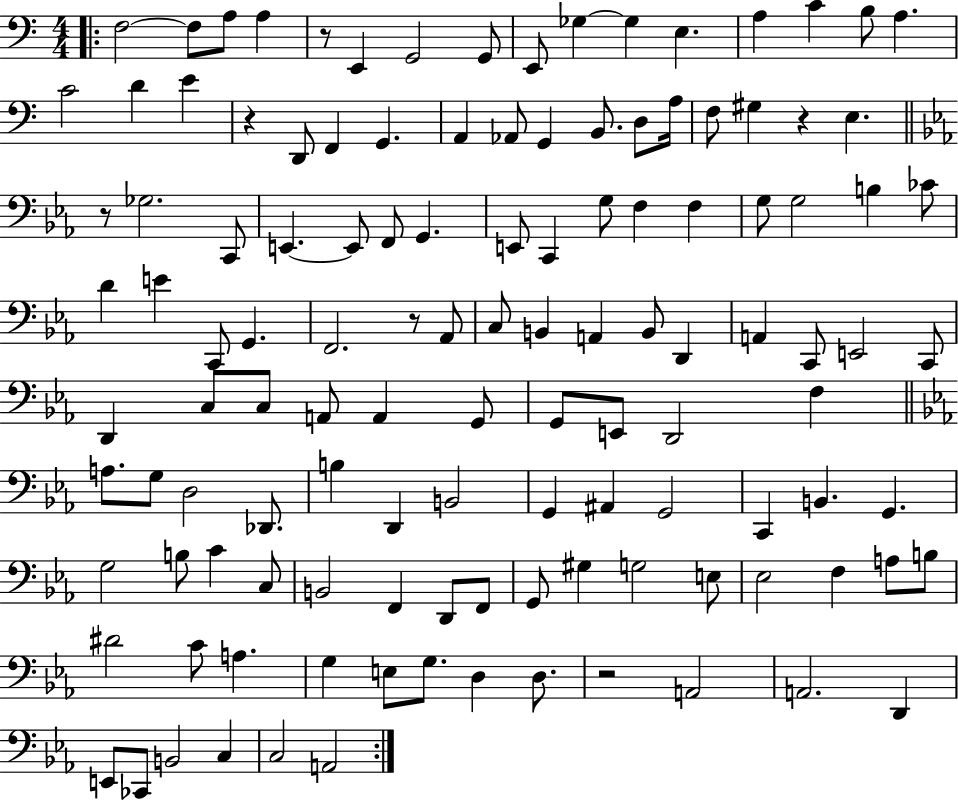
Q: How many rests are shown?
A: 6